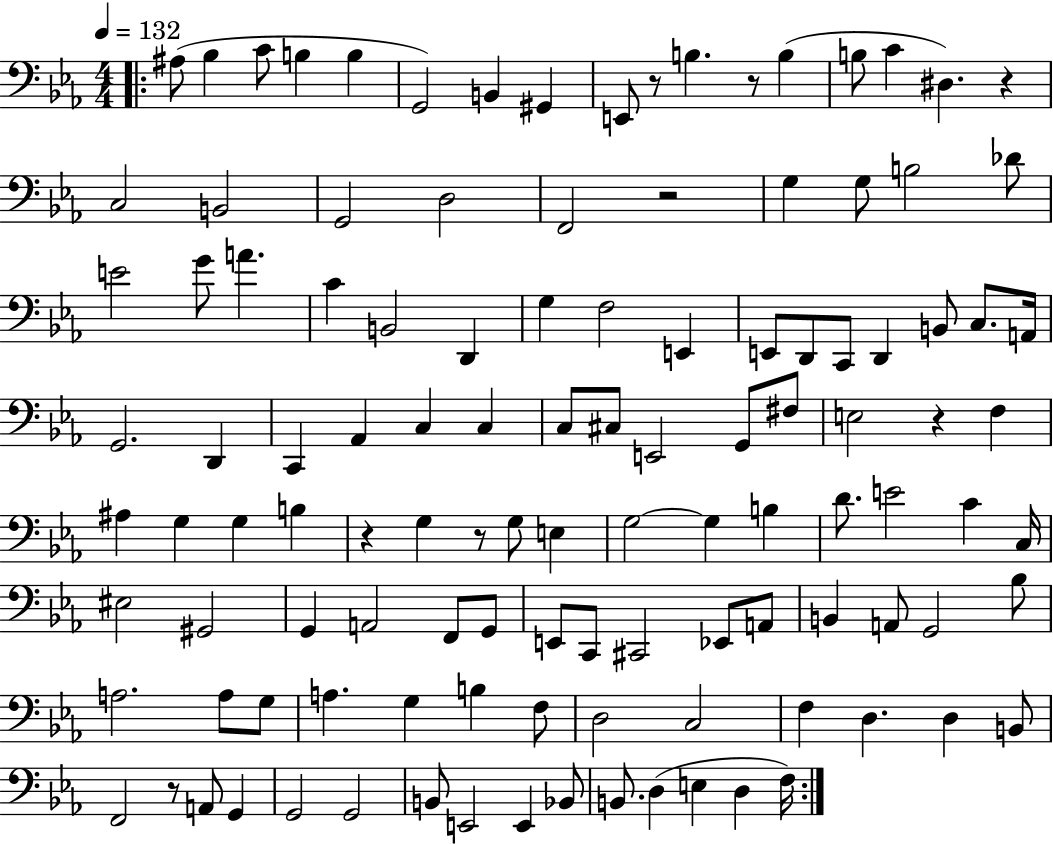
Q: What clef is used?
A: bass